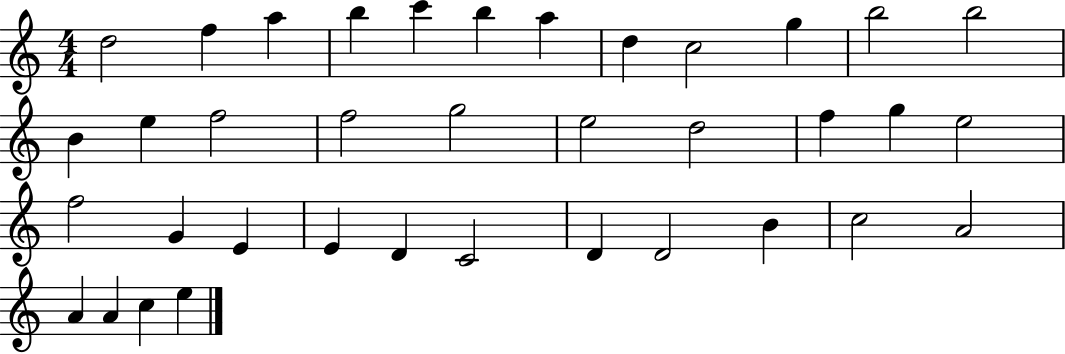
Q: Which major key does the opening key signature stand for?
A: C major